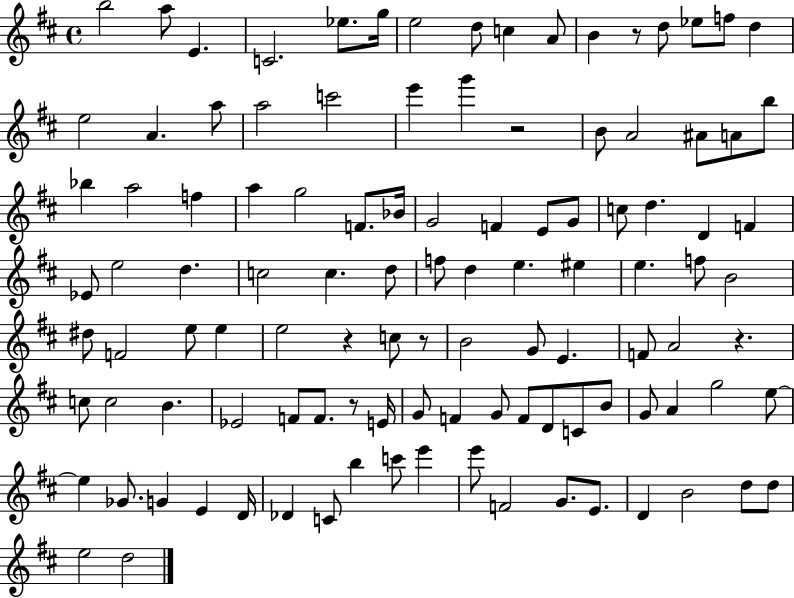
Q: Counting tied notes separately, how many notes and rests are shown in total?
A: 110